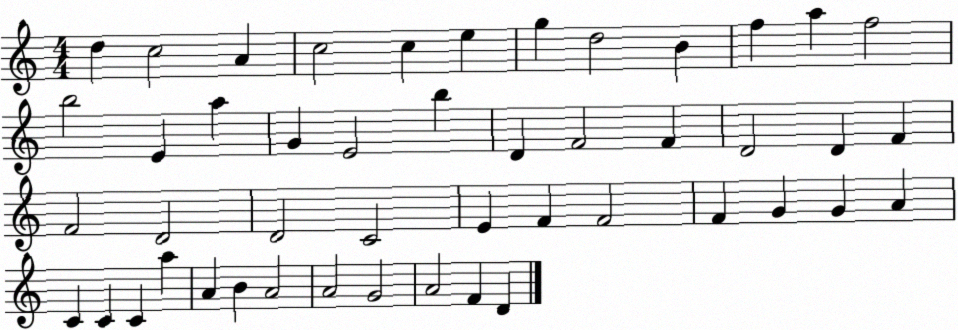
X:1
T:
M:4/4
L:1/8
K:C
d2 c4 A2 | c4 c2 e2 | g2 d4 B2 | f2 a2 f4 |
b4 E2 a2 | G2 E4 b2 | D2 F4 F2 | D4 D2 F2 |
F4 D4 | D4 C4 | E2 F2 F4 | F2 G2 G2 A2 |
C2 C2 C2 a2 | A2 B2 A4 | A4 G4 | A4 F2 D2 |]